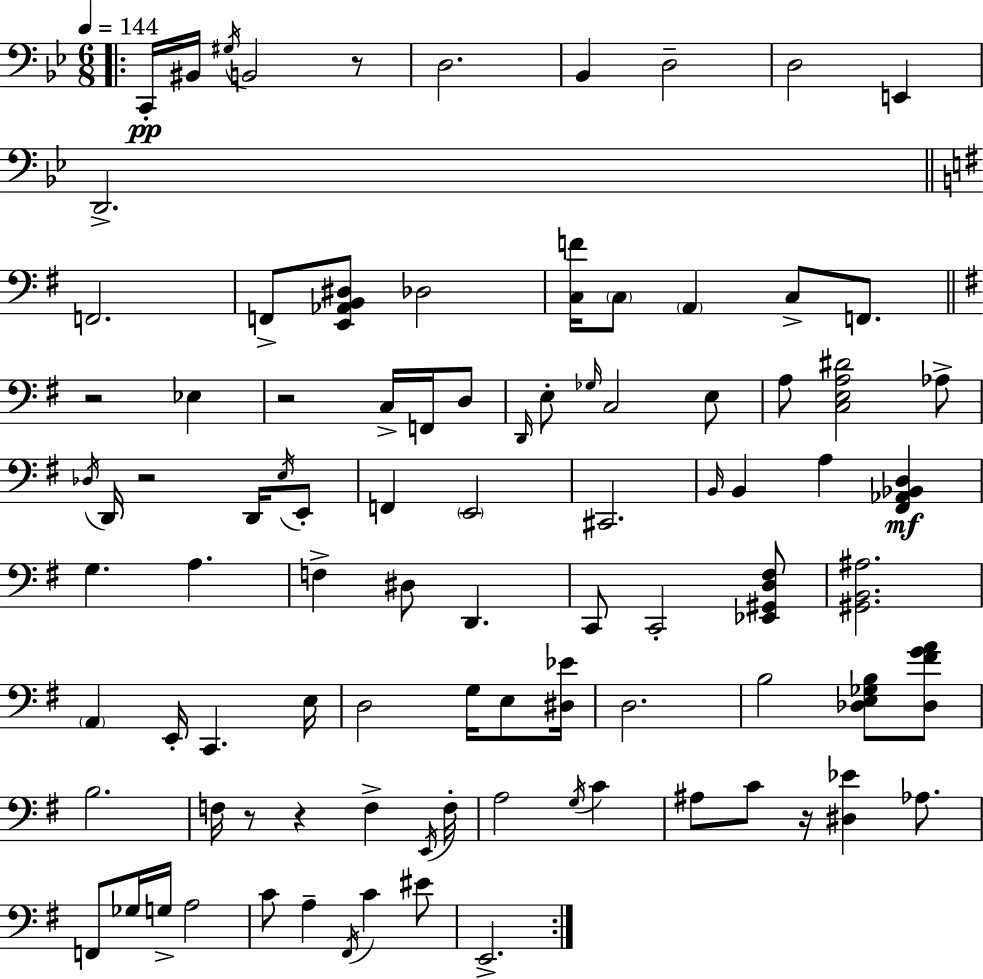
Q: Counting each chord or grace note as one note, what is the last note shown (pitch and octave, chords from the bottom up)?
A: E2